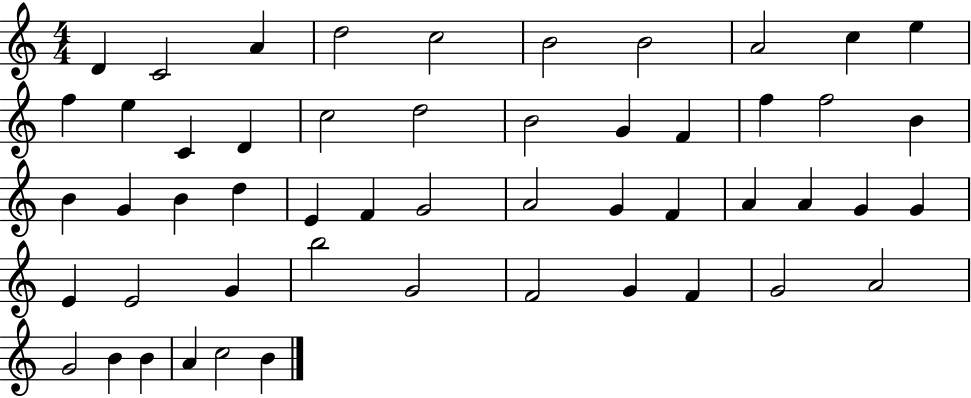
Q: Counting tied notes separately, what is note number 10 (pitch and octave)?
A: E5